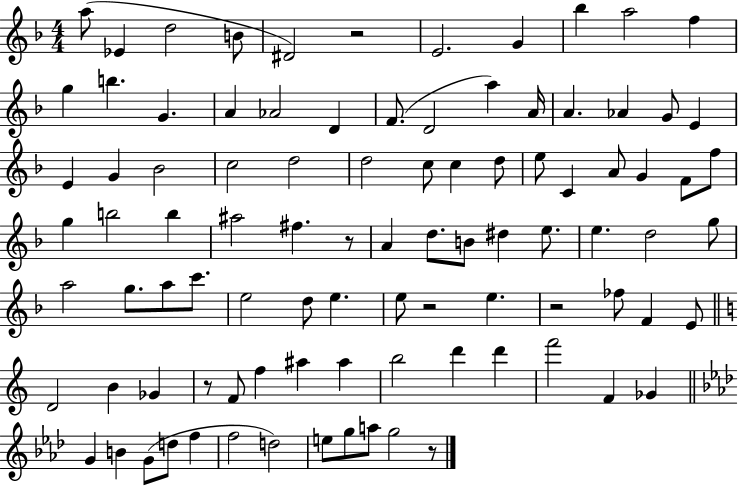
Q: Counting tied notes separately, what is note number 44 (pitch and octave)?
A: F#5